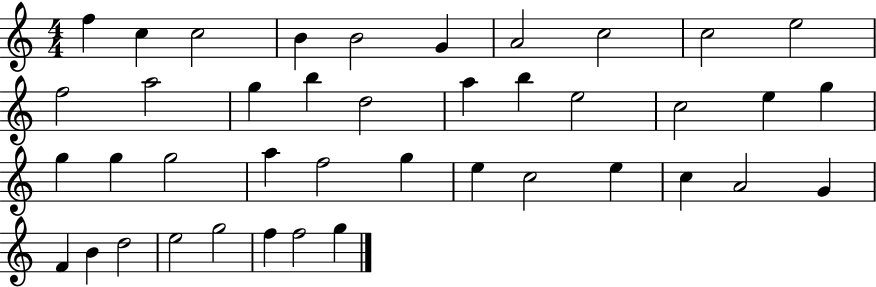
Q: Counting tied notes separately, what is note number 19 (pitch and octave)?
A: C5